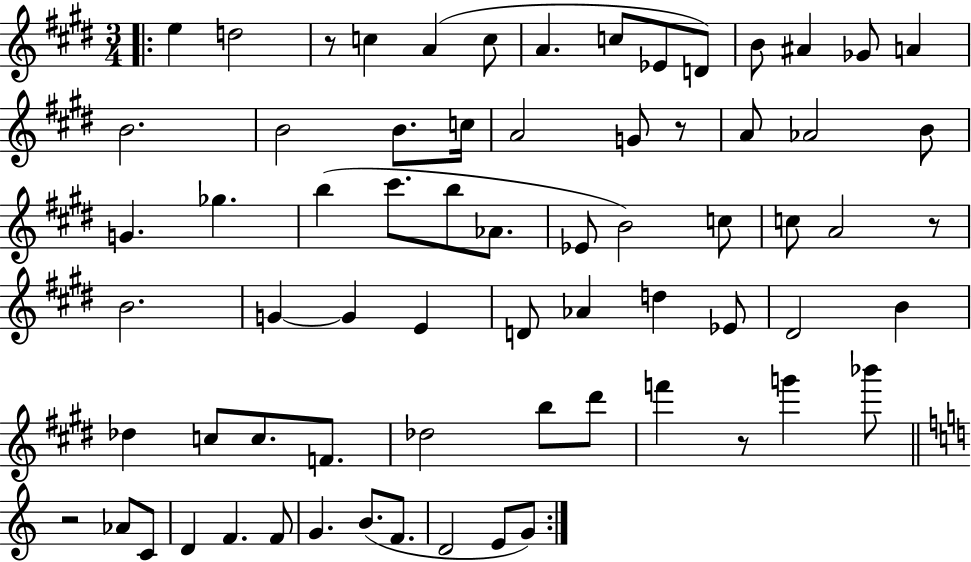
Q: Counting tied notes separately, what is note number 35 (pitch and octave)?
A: G4